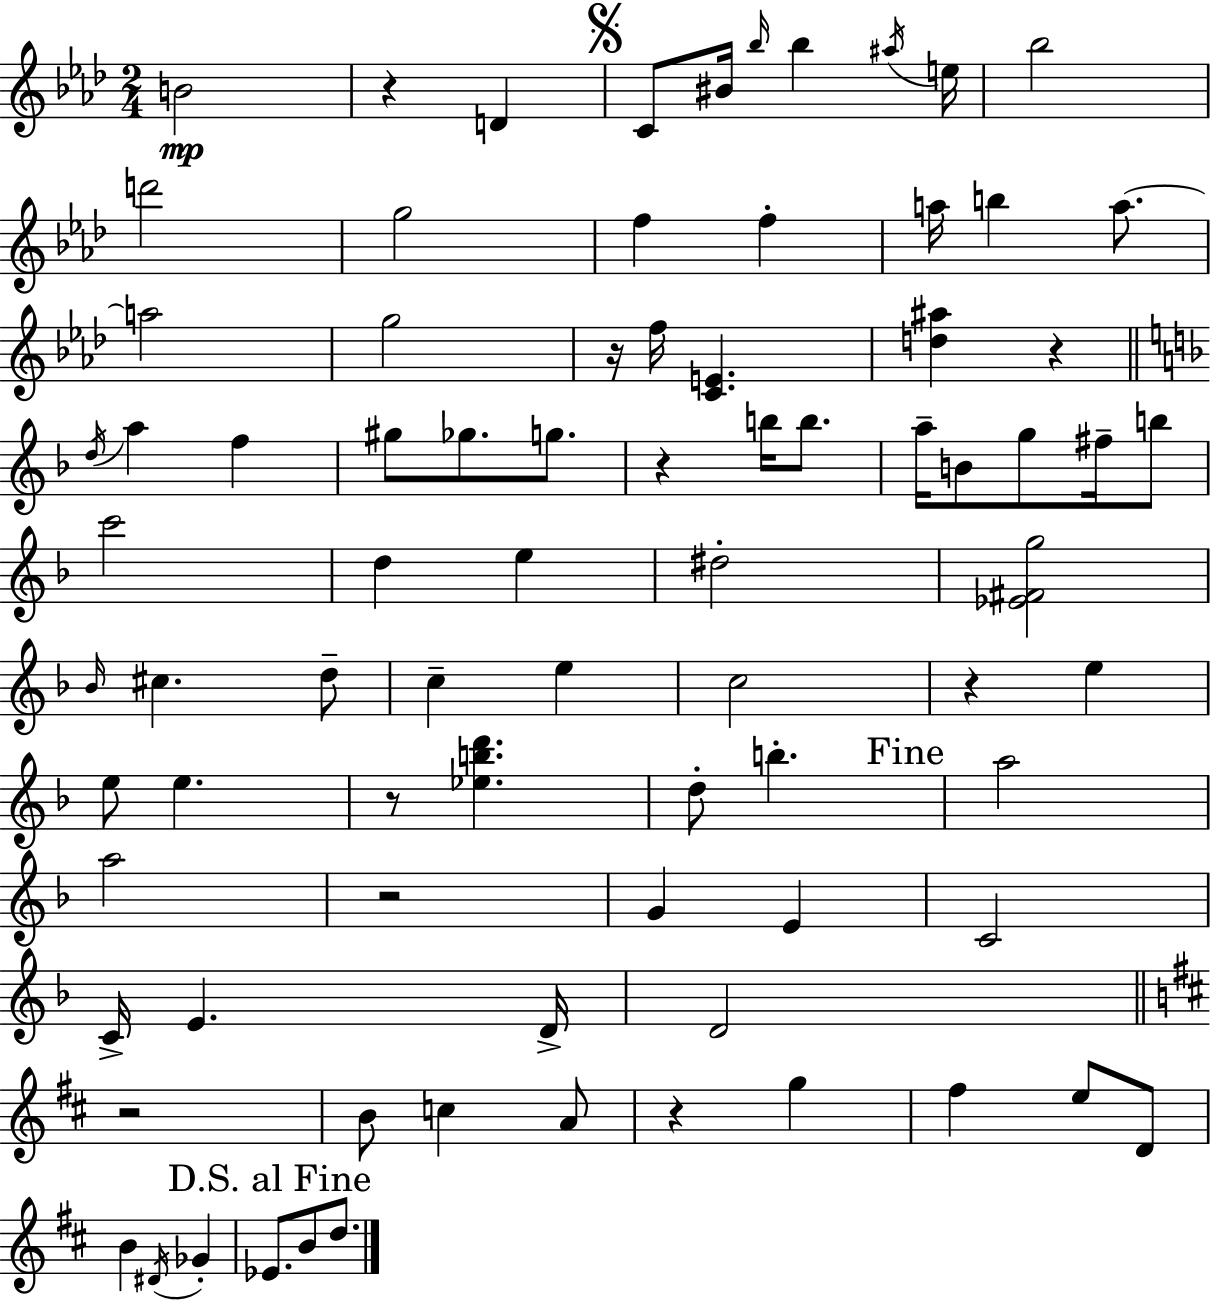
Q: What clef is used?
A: treble